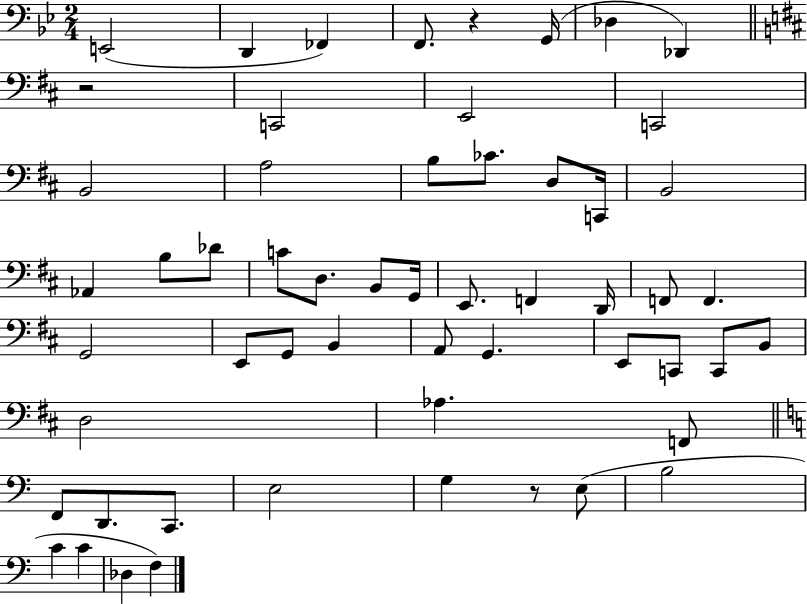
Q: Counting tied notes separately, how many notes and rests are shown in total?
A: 56